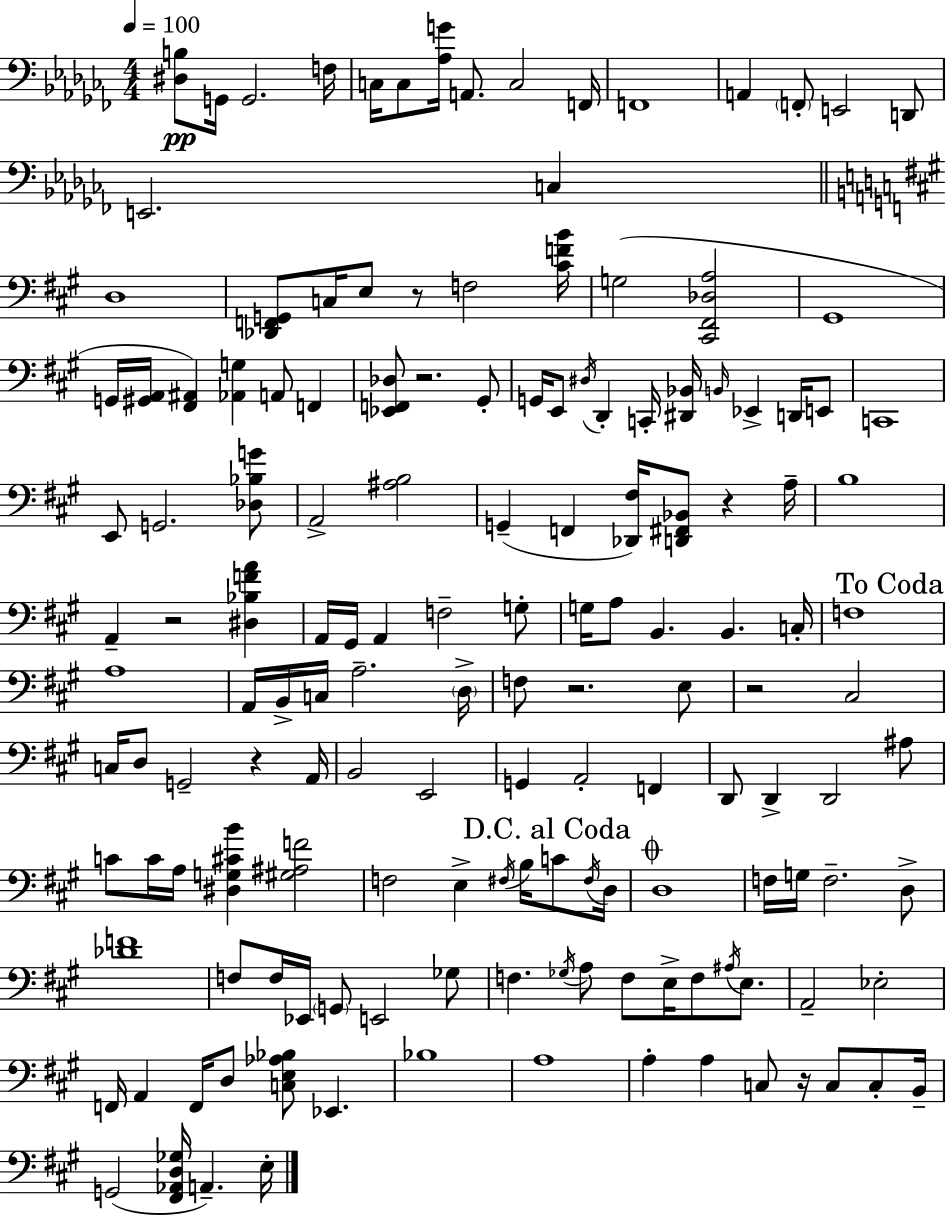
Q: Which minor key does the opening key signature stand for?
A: Ab minor